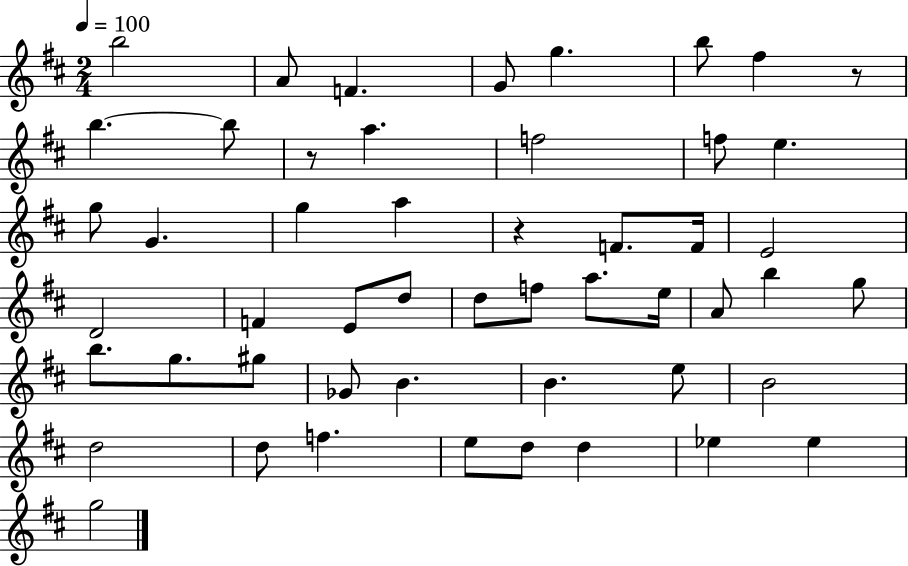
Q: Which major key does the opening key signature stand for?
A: D major